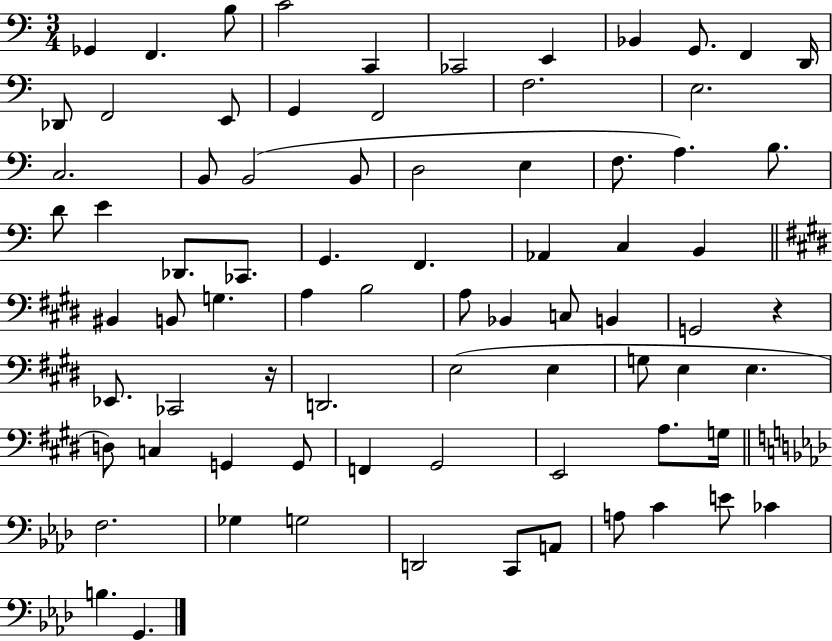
{
  \clef bass
  \numericTimeSignature
  \time 3/4
  \key c \major
  ges,4 f,4. b8 | c'2 c,4 | ces,2 e,4 | bes,4 g,8. f,4 d,16 | \break des,8 f,2 e,8 | g,4 f,2 | f2. | e2. | \break c2. | b,8 b,2( b,8 | d2 e4 | f8. a4.) b8. | \break d'8 e'4 des,8. ces,8. | g,4. f,4. | aes,4 c4 b,4 | \bar "||" \break \key e \major bis,4 b,8 g4. | a4 b2 | a8 bes,4 c8 b,4 | g,2 r4 | \break ees,8. ces,2 r16 | d,2. | e2( e4 | g8 e4 e4. | \break d8) c4 g,4 g,8 | f,4 gis,2 | e,2 a8. g16 | \bar "||" \break \key aes \major f2. | ges4 g2 | d,2 c,8 a,8 | a8 c'4 e'8 ces'4 | \break b4. g,4. | \bar "|."
}